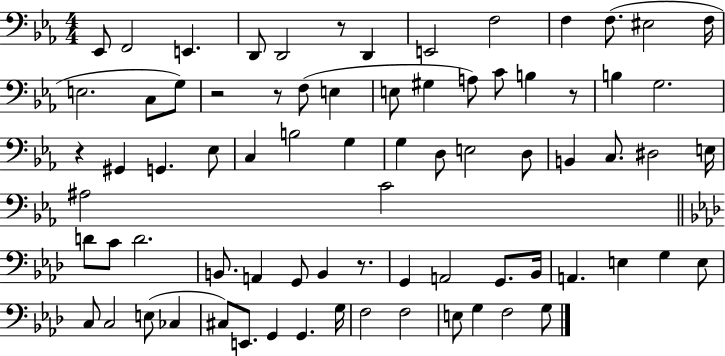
X:1
T:
M:4/4
L:1/8
K:Eb clef=bass
E,, F,,4 =E,,3 | D,, D,,4 z D,,2 | =E,,4 F,4 | F,2 (F,3/2 ^E,4 F,/2 |
=E,6 C, G,) | z4 z (F, =E,2 | =E, ^G,2 =A,) C =B,2 z | =B,2 G,6 |
z2 ^G,,2 =G,,3 E, | C,2 =B,4 G,2 | G,2 D, =E,4 D, | =B,,2 C,3/2 ^D,4 =E,/2 |
^A,4 C4 ||
K:Ab clef=bass
=D C =D6 | =B,,3/2 =A,,2 G,, =B,,2 z3/2 | G,,2 =A,,4 G,,3/2 B,,/2 | =A,,3 =E,2 G,2 =E, |
C, C,4 (=E, _C,2 | ^C,) =E,,3/2 G,,2 G,,3 G,/2 | F,4 F,4 | =E, G,2 F,4 G, |]